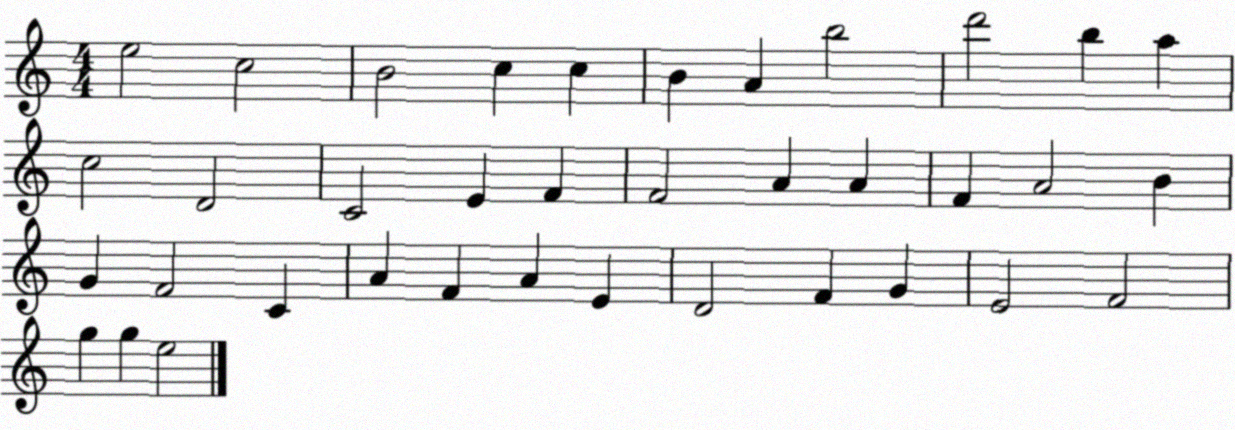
X:1
T:
M:4/4
L:1/8
K:C
e4 c4 | B4 c2 c2 | B2 A2 b4 | d'4 b2 a2 |
c4 D4 | C4 E2 F2 | F4 A2 A2 | F2 A4 B2 |
G2 F4 C2 | A2 F2 A2 E2 | D4 F2 G2 | E4 F4 |
g2 g2 e4 |]